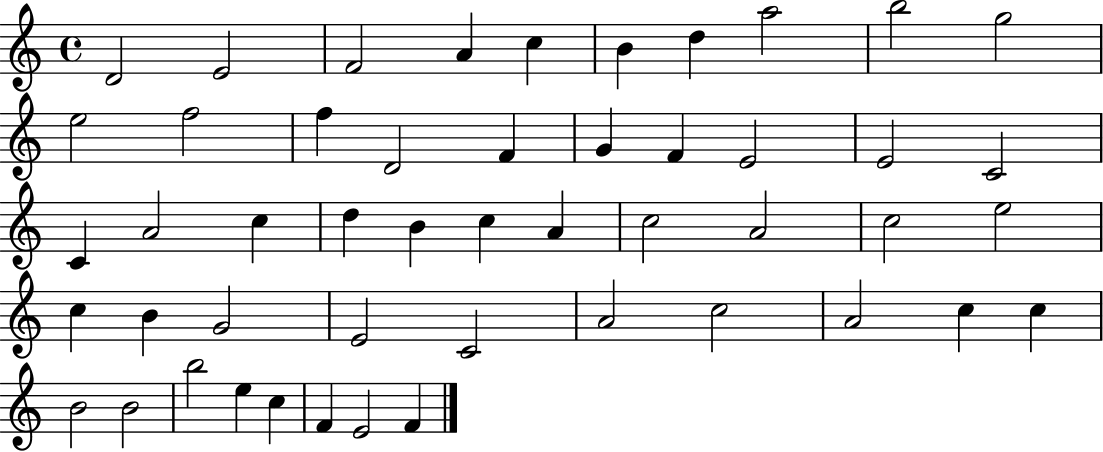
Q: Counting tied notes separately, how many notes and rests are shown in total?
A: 49